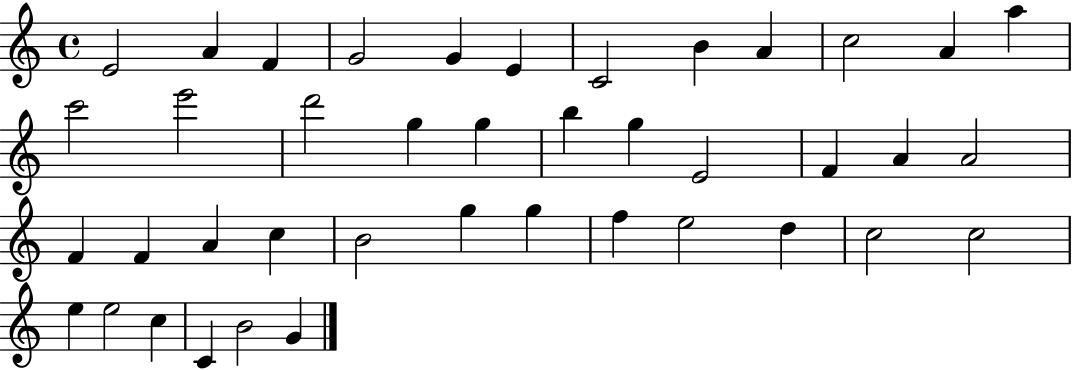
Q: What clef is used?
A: treble